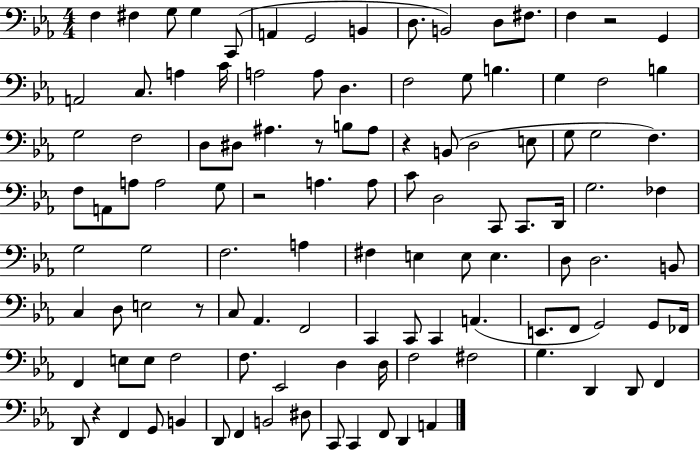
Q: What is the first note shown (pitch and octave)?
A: F3